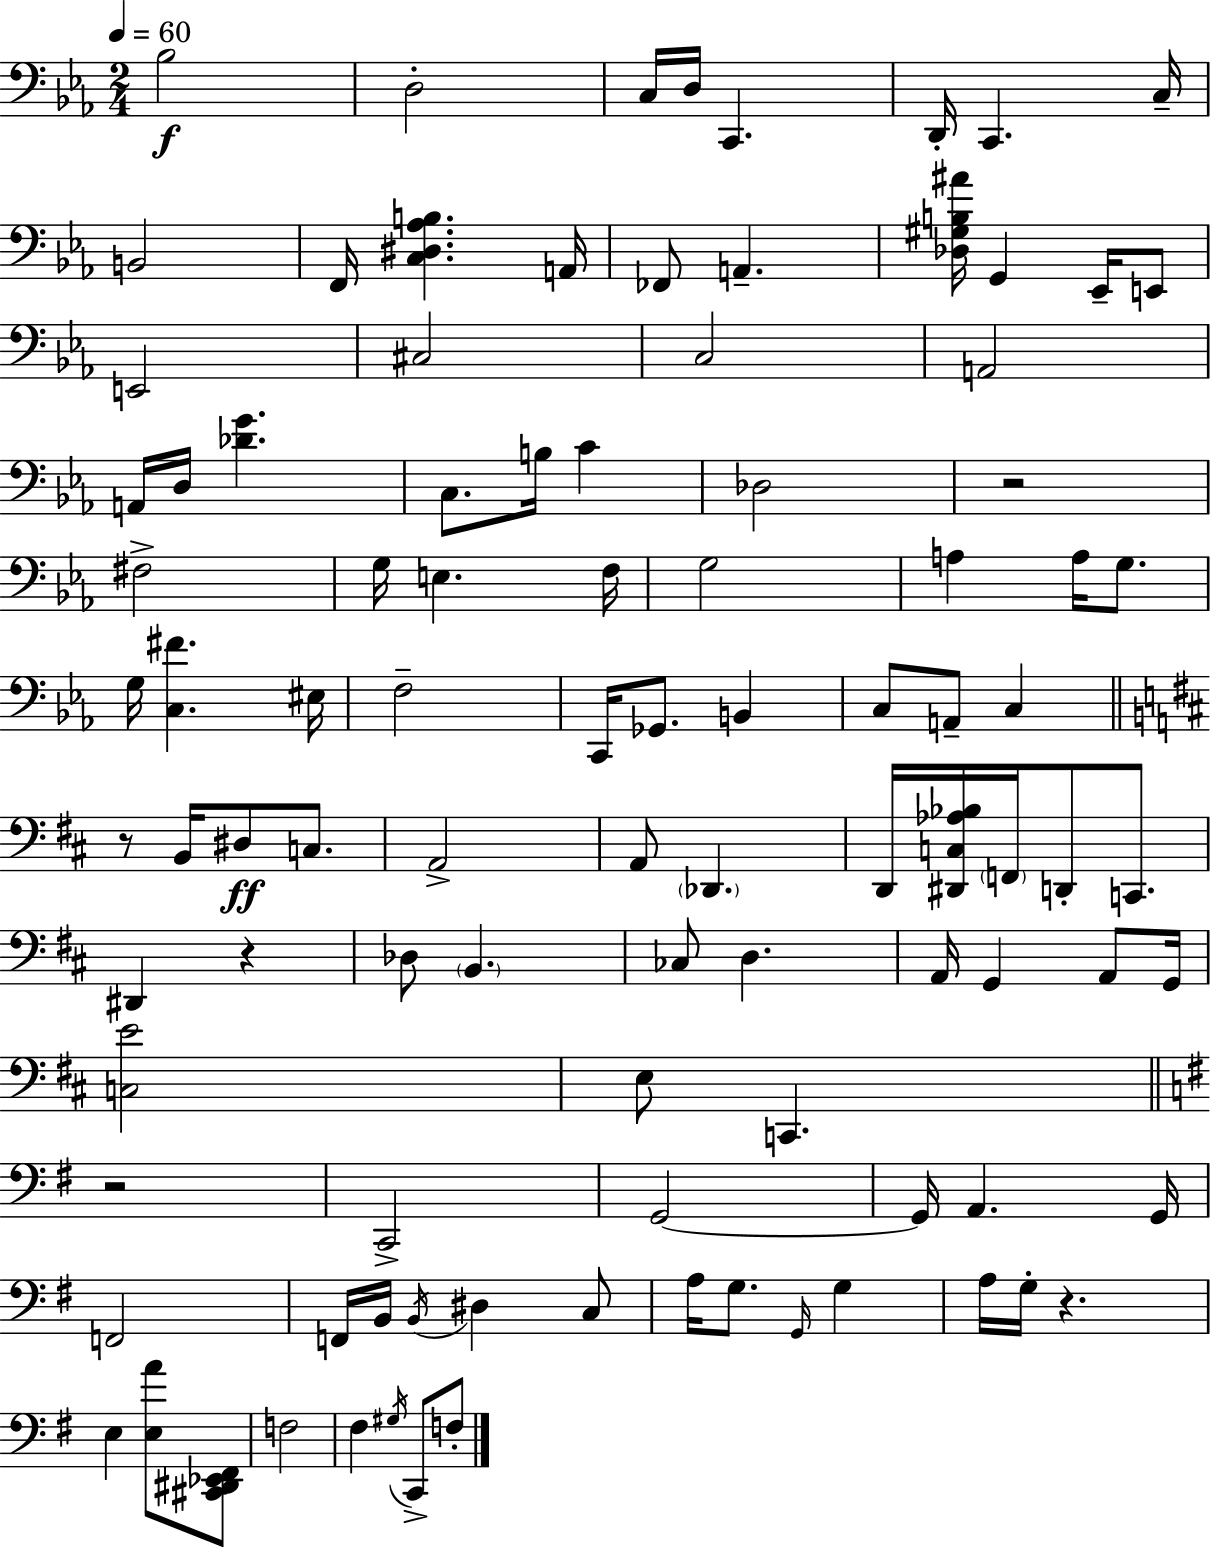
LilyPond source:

{
  \clef bass
  \numericTimeSignature
  \time 2/4
  \key c \minor
  \tempo 4 = 60
  bes2\f | d2-. | c16 d16 c,4. | d,16-. c,4. c16-- | \break b,2 | f,16 <c dis aes b>4. a,16 | fes,8 a,4.-- | <des gis b ais'>16 g,4 ees,16-- e,8 | \break e,2 | cis2 | c2 | a,2 | \break a,16 d16 <des' g'>4. | c8. b16 c'4 | des2 | r2 | \break fis2-> | g16 e4. f16 | g2 | a4 a16 g8. | \break g16 <c fis'>4. eis16 | f2-- | c,16 ges,8. b,4 | c8 a,8-- c4 | \break \bar "||" \break \key d \major r8 b,16 dis8\ff c8. | a,2-> | a,8 \parenthesize des,4. | d,16 <dis, c aes bes>16 \parenthesize f,16 d,8-. c,8. | \break dis,4 r4 | des8 \parenthesize b,4. | ces8 d4. | a,16 g,4 a,8 g,16 | \break <c e'>2 | e8 c,4. | \bar "||" \break \key g \major r2 | c,2-> | g,2~ | g,16 a,4. g,16 | \break f,2 | f,16 b,16 \acciaccatura { b,16 } dis4 c8 | a16 g8. \grace { g,16 } g4 | a16 g16-. r4. | \break e4 <e a'>8 <cis, dis, ees, fis,>8 | f2 | fis4 \acciaccatura { gis16 } c,8-> f8-. | \bar "|."
}